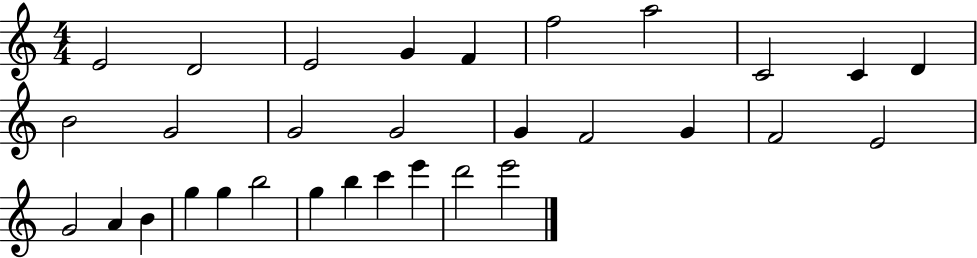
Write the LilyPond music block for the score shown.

{
  \clef treble
  \numericTimeSignature
  \time 4/4
  \key c \major
  e'2 d'2 | e'2 g'4 f'4 | f''2 a''2 | c'2 c'4 d'4 | \break b'2 g'2 | g'2 g'2 | g'4 f'2 g'4 | f'2 e'2 | \break g'2 a'4 b'4 | g''4 g''4 b''2 | g''4 b''4 c'''4 e'''4 | d'''2 e'''2 | \break \bar "|."
}